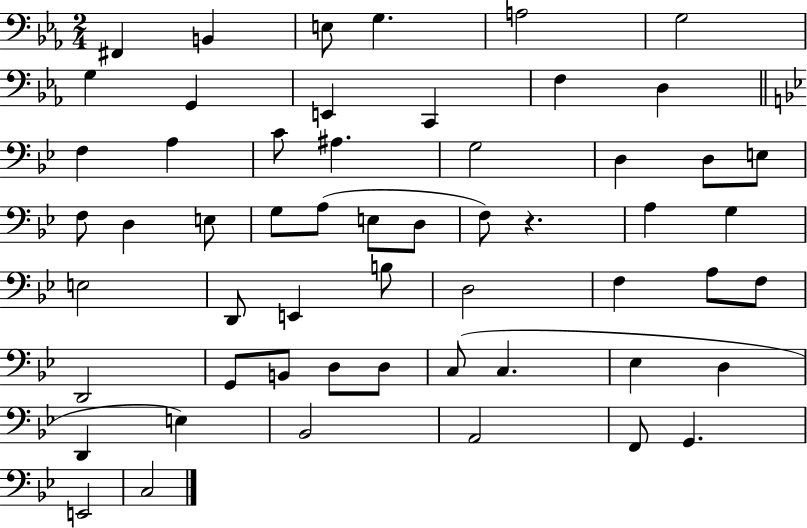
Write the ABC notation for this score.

X:1
T:
M:2/4
L:1/8
K:Eb clef=bass
^F,,2 =B,,2 | =E, G,3 | =A,4 | G,4 |
G,2 G,,2 | =E,,2 C,,2 | F,2 D,2 ||
K:Bb clef=bass
F,2 A,2 | C ^A,3 | G,4 | D,2 D, =E, |
F, D,2 =E, | G, (A, =E, D, | F,) z3 | A,2 G,2 |
=E,4 | D,, =E,,2 =B, | D,4 | F,2 A, F, |
D,,4 | G,, =B,, D, D, | (C, C,3 | E,2 D,2 |
D,,2 =E,2) | B,,4 | A,,4 | F,, G,,3 |
=E,,4 | C,4 |]